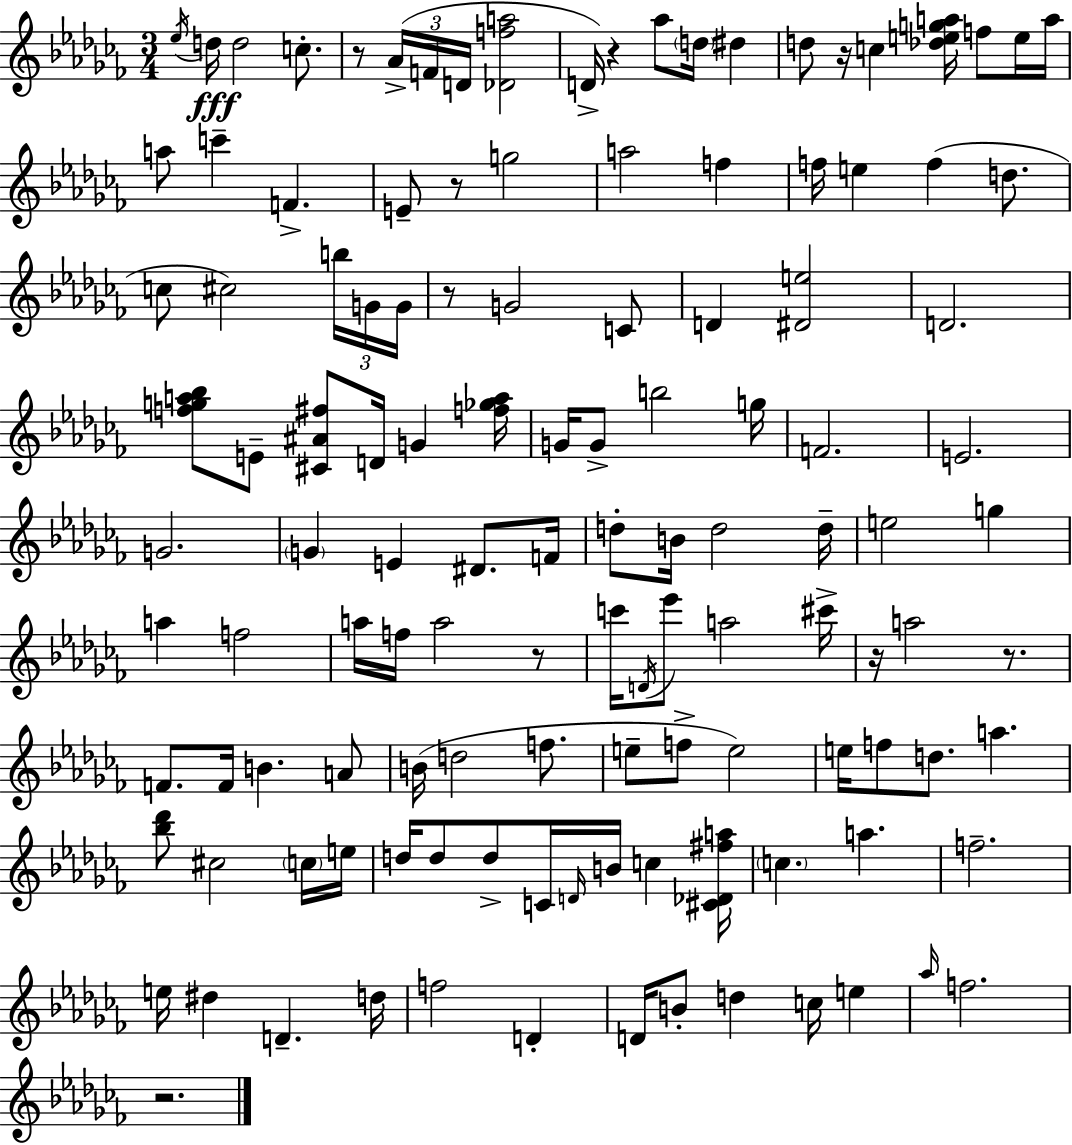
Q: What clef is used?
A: treble